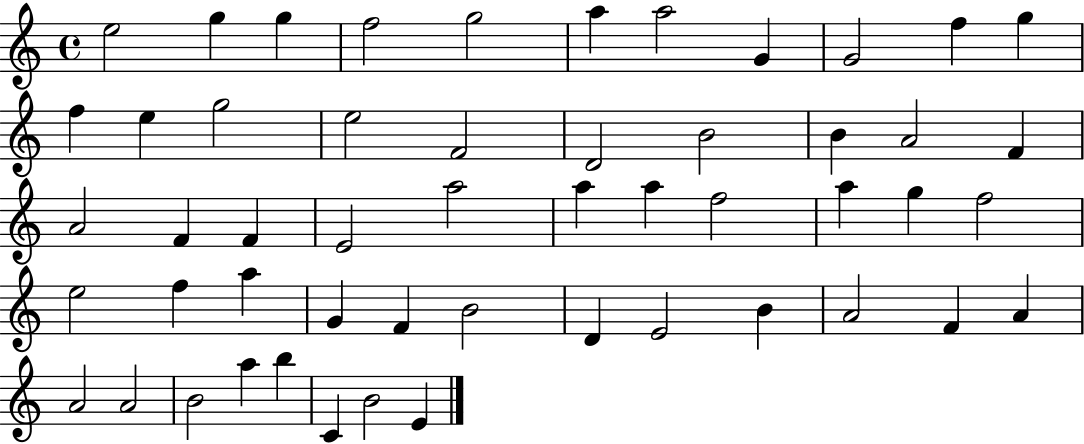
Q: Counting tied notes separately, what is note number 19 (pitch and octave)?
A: B4